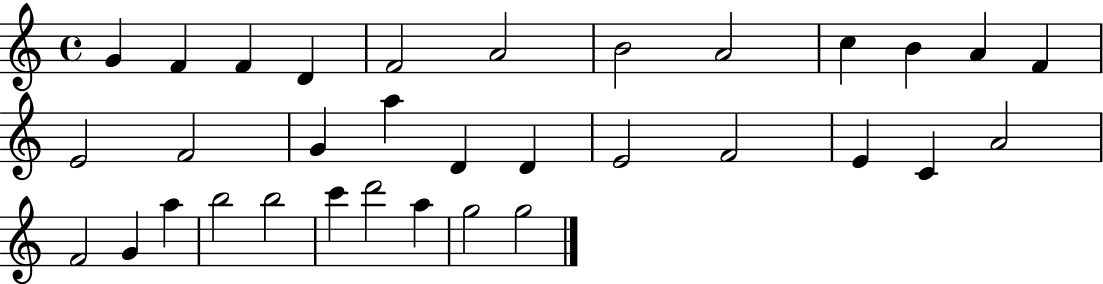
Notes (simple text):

G4/q F4/q F4/q D4/q F4/h A4/h B4/h A4/h C5/q B4/q A4/q F4/q E4/h F4/h G4/q A5/q D4/q D4/q E4/h F4/h E4/q C4/q A4/h F4/h G4/q A5/q B5/h B5/h C6/q D6/h A5/q G5/h G5/h